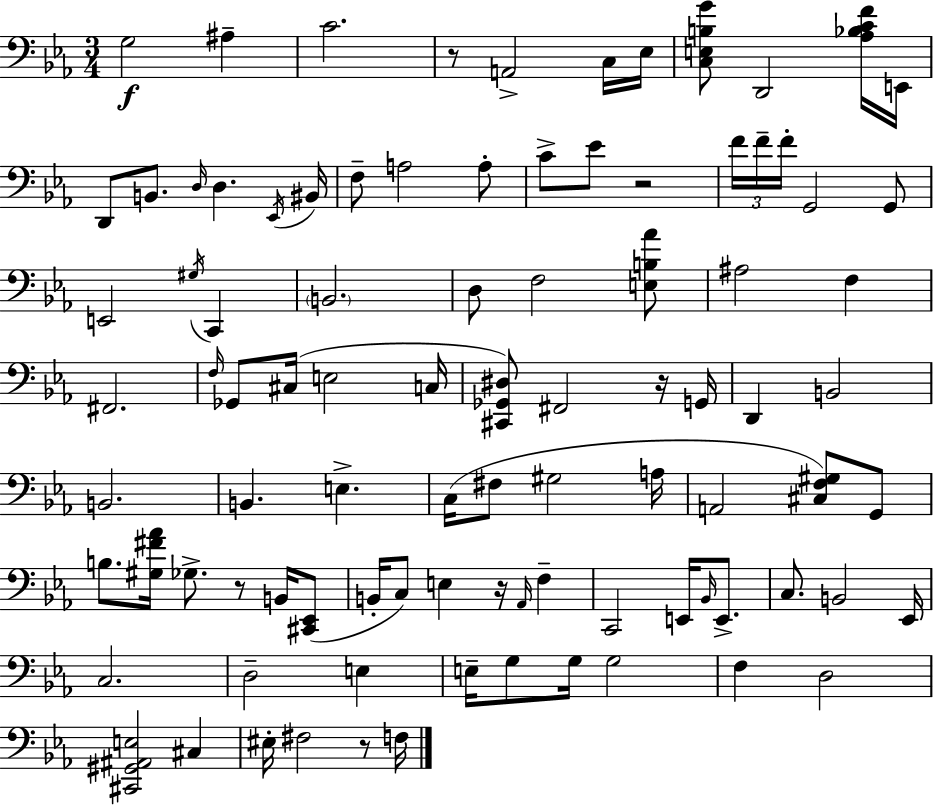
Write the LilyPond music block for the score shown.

{
  \clef bass
  \numericTimeSignature
  \time 3/4
  \key ees \major
  g2\f ais4-- | c'2. | r8 a,2-> c16 ees16 | <c e b g'>8 d,2 <aes bes c' f'>16 e,16 | \break d,8 b,8. \grace { d16 } d4. \acciaccatura { ees,16 } bis,16 | f8-- a2 a8-. | c'8-> ees'8 r2 | \tuplet 3/2 { f'16 f'16-- f'16-. } g,2 g,8 | \break e,2 \acciaccatura { gis16 } c,4 | \parenthesize b,2. | d8 f2 <e b aes'>8 | ais2 f4 | \break fis,2. | \grace { f16 } ges,8 cis16( e2 c16 | <cis, ges, dis>8) fis,2 r16 g,16 | d,4 b,2 | \break b,2. | b,4. e4.-> | c16( fis8 gis2 a16 | a,2 <cis f gis>8) g,8 | \break b8. <gis fis' aes'>16 ges8.-> r8 b,16 <cis, ees,>8( | b,16-. c8) e4 r16 \grace { aes,16 } f4-- | c,2 e,16 \grace { bes,16 } e,8.-> | c8. b,2 ees,16 | \break c2. | d2-- e4 | e16-- g8 g16 g2 | f4 d2 | \break <cis, gis, ais, e>2 cis4 | eis16-. fis2 r8 f16 | \bar "|."
}